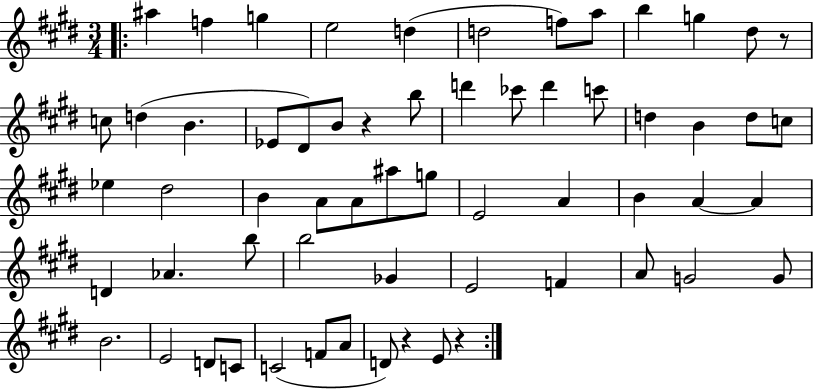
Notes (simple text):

A#5/q F5/q G5/q E5/h D5/q D5/h F5/e A5/e B5/q G5/q D#5/e R/e C5/e D5/q B4/q. Eb4/e D#4/e B4/e R/q B5/e D6/q Cb6/e D6/q C6/e D5/q B4/q D5/e C5/e Eb5/q D#5/h B4/q A4/e A4/e A#5/e G5/e E4/h A4/q B4/q A4/q A4/q D4/q Ab4/q. B5/e B5/h Gb4/q E4/h F4/q A4/e G4/h G4/e B4/h. E4/h D4/e C4/e C4/h F4/e A4/e D4/e R/q E4/e R/q